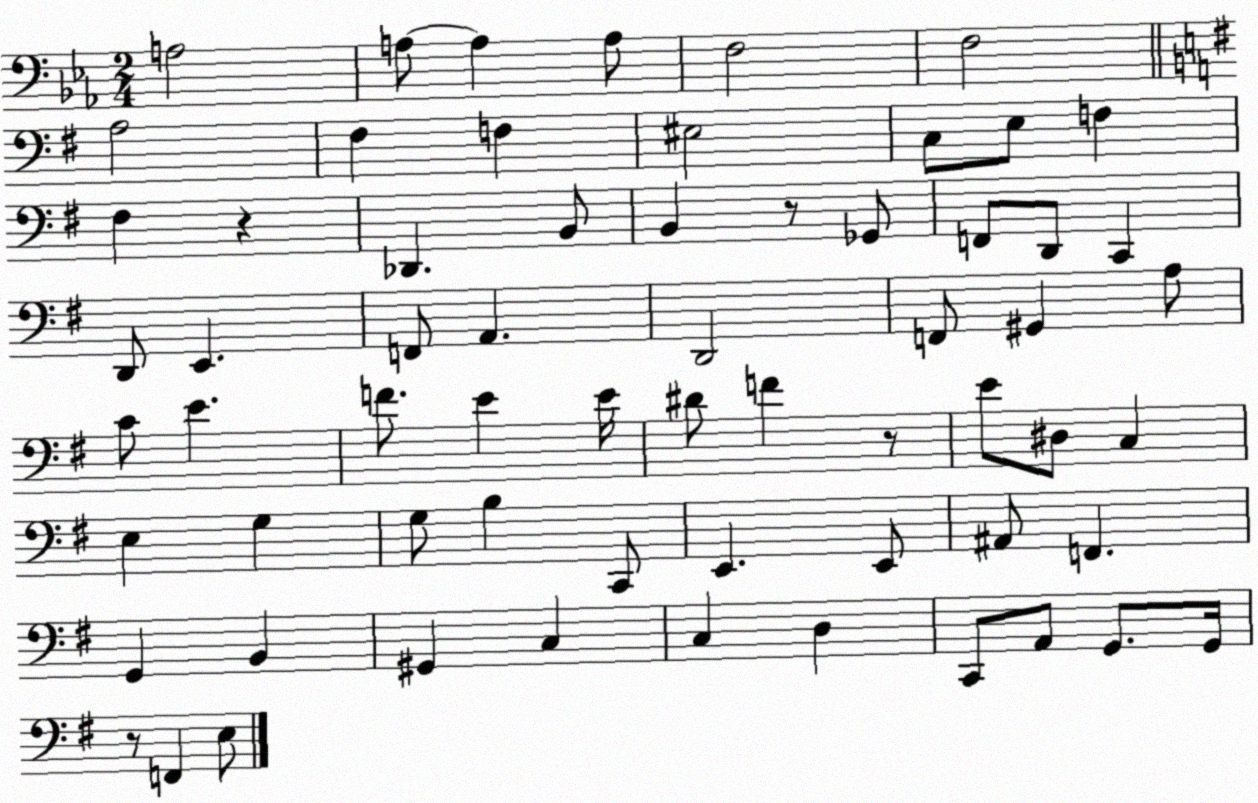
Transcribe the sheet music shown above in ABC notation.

X:1
T:
M:2/4
L:1/8
K:Eb clef=bass
=A,4 | =A,- =A,2 =A, | F,4 | F,4 ||
K:Em clef=bass
A,4 | F,2 =F,2 | ^E,4 | C, E, =F,2 |
F,2 z2 | _D,,3 B,, | B,,2 z _G,, | =F,, D,, C,,2 |
D,, E,,3 | =F,, A,,3 | D,,4 | =F,, ^G,,2 A, |
C E3 | =F3/2 E2 E/2 | ^D =F2 z | E ^D, C,2 |
E,2 G,2 | G, B,2 C,, | E,,3 E,, | ^A,, =F,,3 |
G,,2 B,,2 | ^G,,2 C,2 | C,2 D,2 | C,, A,, G,,3/2 G,,/2 |
z =F,,2 E, |]